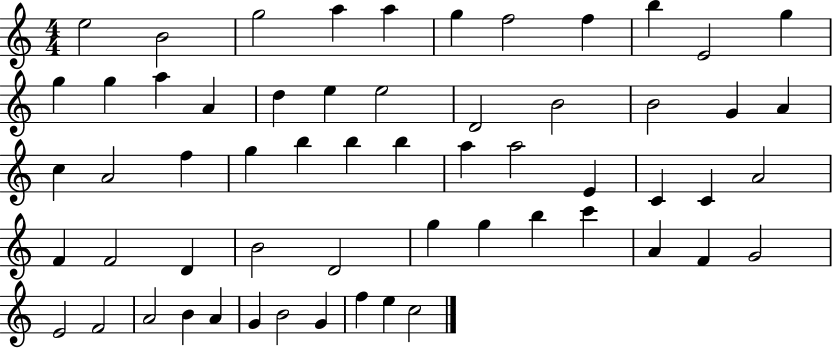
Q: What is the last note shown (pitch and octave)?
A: C5